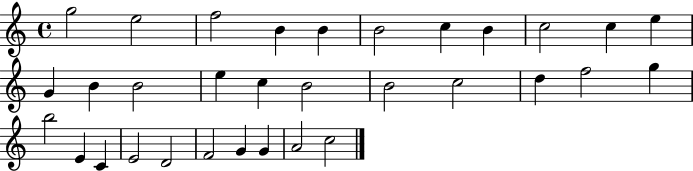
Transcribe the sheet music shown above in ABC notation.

X:1
T:
M:C
L:1/8
K:C
g4 e4 | f4 B2 B2 | B4 c2 B2 | c4 c2 e2 |
G2 B2 B4 | e2 c2 B4 | B4 c4 | d2 f4 g2 |
b4 E2 C2 | E4 D4 | F4 G2 G2 | A4 c4 |]